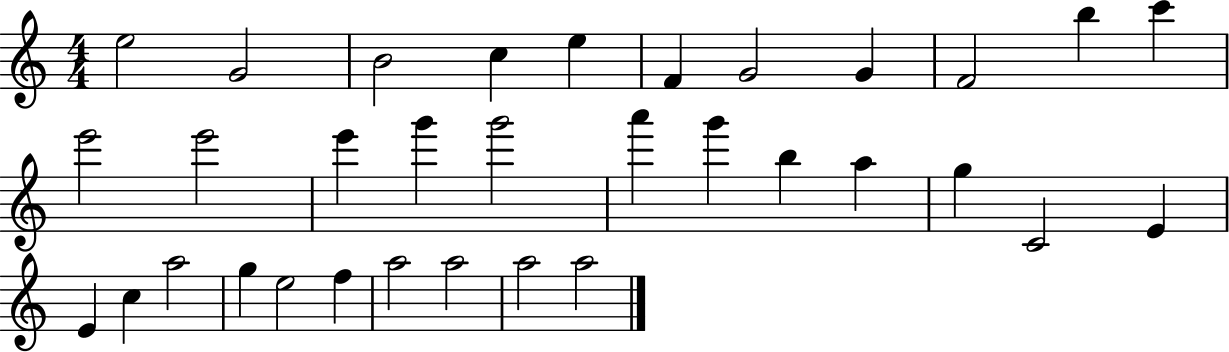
E5/h G4/h B4/h C5/q E5/q F4/q G4/h G4/q F4/h B5/q C6/q E6/h E6/h E6/q G6/q G6/h A6/q G6/q B5/q A5/q G5/q C4/h E4/q E4/q C5/q A5/h G5/q E5/h F5/q A5/h A5/h A5/h A5/h